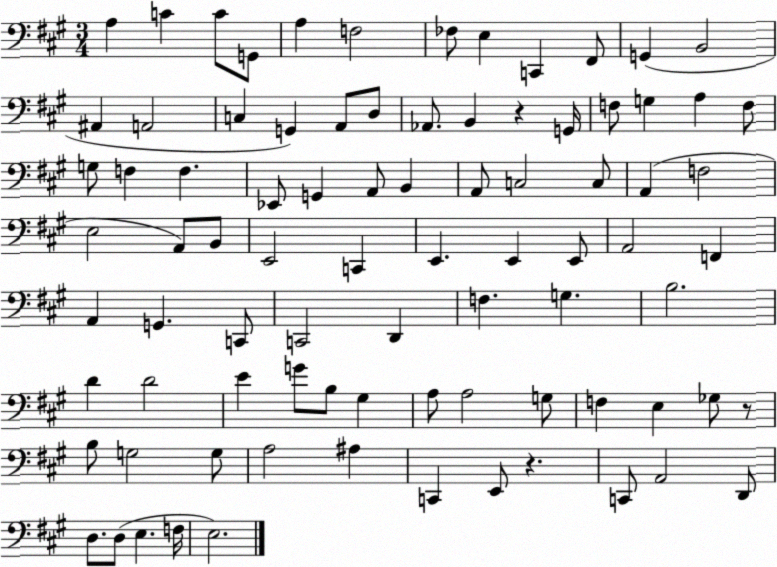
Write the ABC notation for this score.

X:1
T:
M:3/4
L:1/8
K:A clef=bass
A,2 =C2 =C =G,, | A,2 =F,4 | _F, E,2 =C,,2 ^F,, | (=G,,2 B,,4 |
^A,,2 =A,,4 | =C,2 =G,,2) A,, D, | _A,,3/2 B,,2 z2 =G,,/2 | =F, =G,2 A,2 =F, |
=G, =F,2 =F,3 | _E,, =G,,2 A,, B,,2 | A,, =C,4 =C, | (A,,2 =F,4 |
E,4 A,,) B,, | E,,4 =C,,2 | E,,3 E,,2 E,, | A,,4 =F,,2 |
A,,2 =G,,3 =C,, | =C,,4 D,,2 | =F,3 =G,3 | B,6 |
D2 D4 | E2 =G B, ^G,2 | A, A,4 =G, | =F,2 E,2 _G, z |
B, =G,4 =G, | A,4 ^A,2 | =C,,2 E,, z3 | =C,, A,,4 D,, |
D,3/2 (D, E,3 =F,/2 | E,6) |]